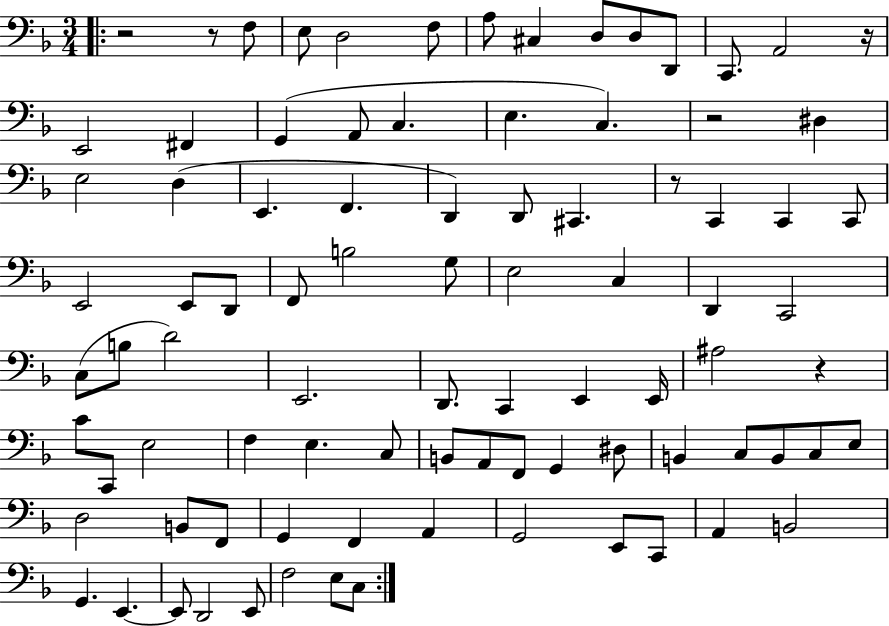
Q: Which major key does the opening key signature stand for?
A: F major